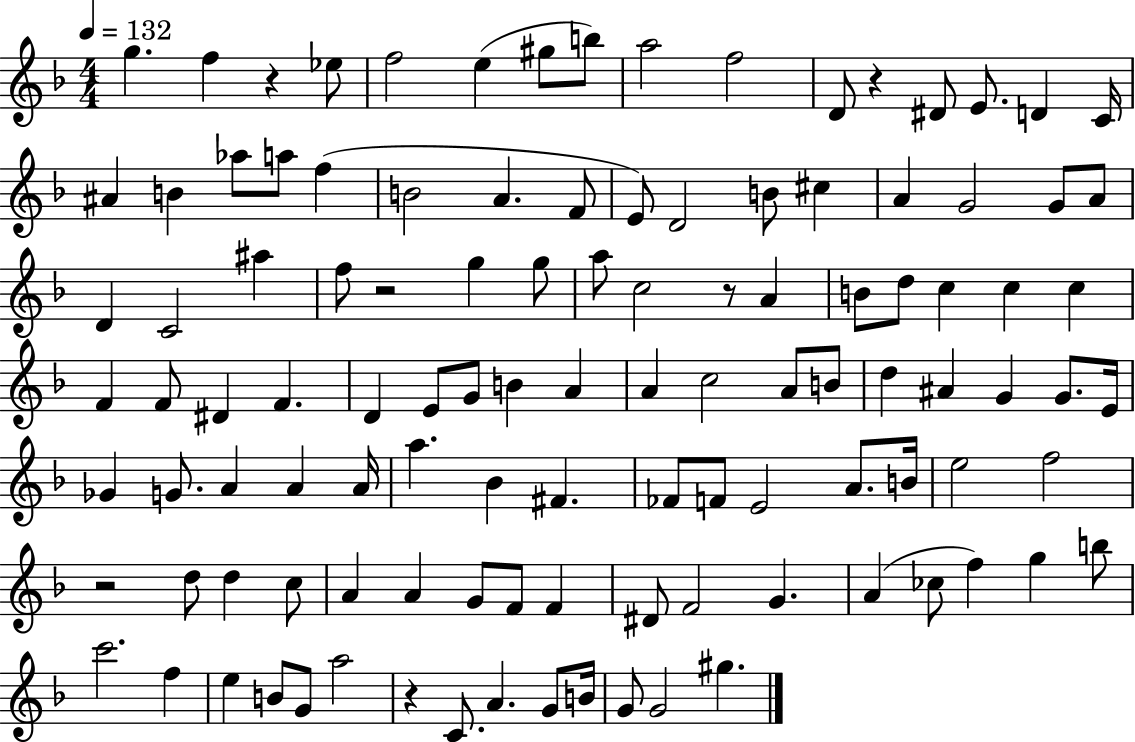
{
  \clef treble
  \numericTimeSignature
  \time 4/4
  \key f \major
  \tempo 4 = 132
  g''4. f''4 r4 ees''8 | f''2 e''4( gis''8 b''8) | a''2 f''2 | d'8 r4 dis'8 e'8. d'4 c'16 | \break ais'4 b'4 aes''8 a''8 f''4( | b'2 a'4. f'8 | e'8) d'2 b'8 cis''4 | a'4 g'2 g'8 a'8 | \break d'4 c'2 ais''4 | f''8 r2 g''4 g''8 | a''8 c''2 r8 a'4 | b'8 d''8 c''4 c''4 c''4 | \break f'4 f'8 dis'4 f'4. | d'4 e'8 g'8 b'4 a'4 | a'4 c''2 a'8 b'8 | d''4 ais'4 g'4 g'8. e'16 | \break ges'4 g'8. a'4 a'4 a'16 | a''4. bes'4 fis'4. | fes'8 f'8 e'2 a'8. b'16 | e''2 f''2 | \break r2 d''8 d''4 c''8 | a'4 a'4 g'8 f'8 f'4 | dis'8 f'2 g'4. | a'4( ces''8 f''4) g''4 b''8 | \break c'''2. f''4 | e''4 b'8 g'8 a''2 | r4 c'8. a'4. g'8 b'16 | g'8 g'2 gis''4. | \break \bar "|."
}